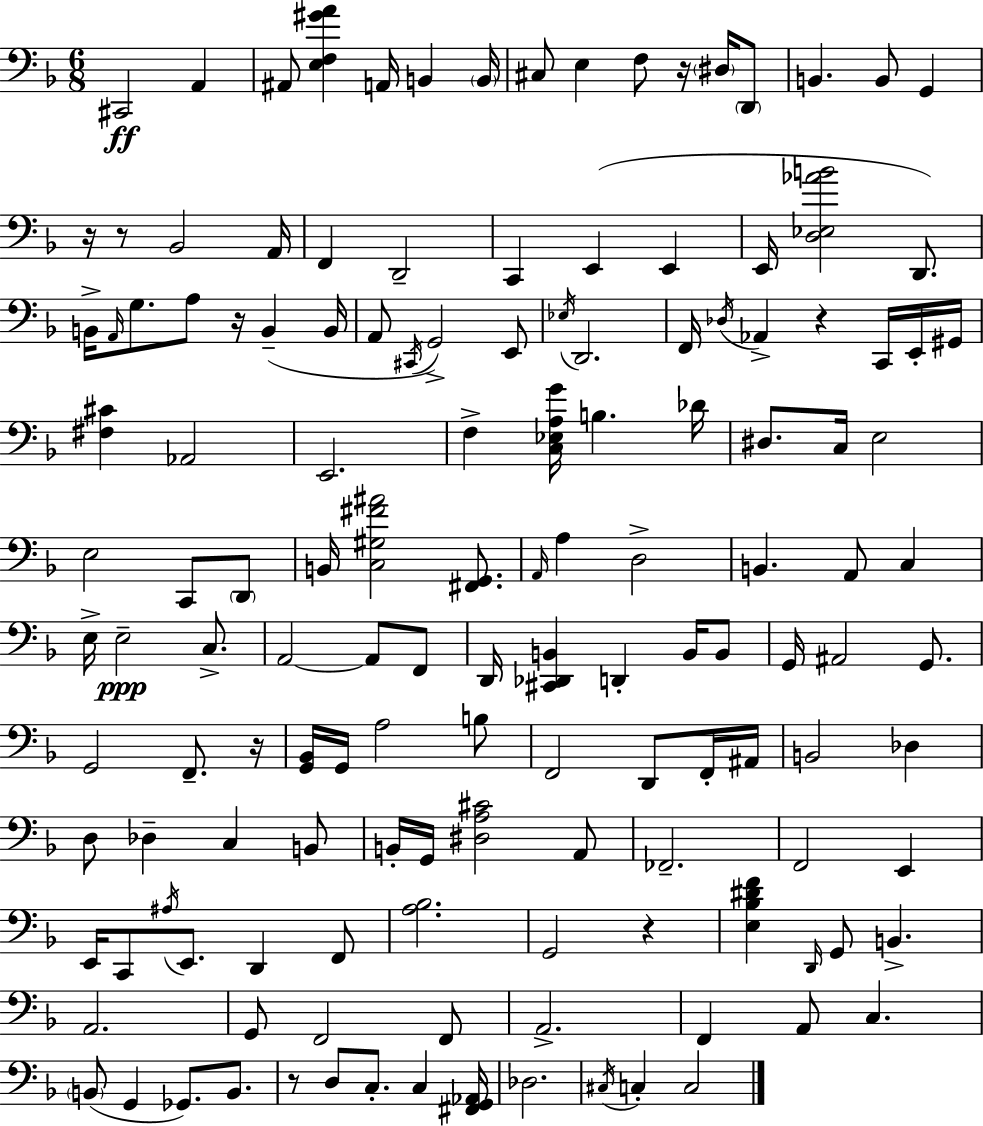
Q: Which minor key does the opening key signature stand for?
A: D minor